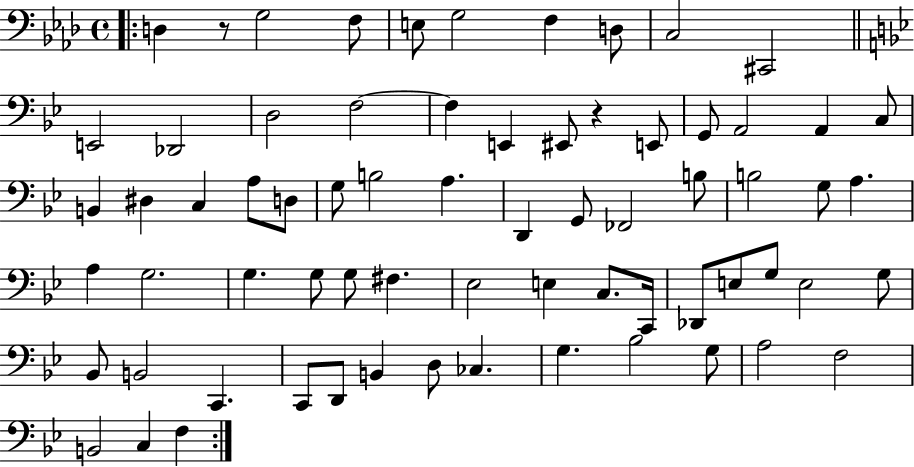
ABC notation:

X:1
T:
M:C
L:1/8
K:Ab clef=bass
|: =D,2 z G,4 F, | =E, G,4 F,2 =D, | C,4 ^C,,4 ||
K:Gm clef=bass
=E,,4 _D,,4 | D,4 F,4- | F,2 =E,,2 ^E,, z2 =E,, | G,, A,,4 A,,2 C, |
=B,,2 ^D,2 C,2 A, =D, | G, =B,4 A,3 | D,,2 G,, _F,,4 =B, | =B,4 G, A,3 |
A,2 G,6 | G,3 G, G, ^F,3 | E,4 =E,2 C,3/2 C,,/2 | _D,, =E, G, =E,4 G, |
B,, =B,,4 C,,3 | C,, D,, =B,,2 D, _C,3 | G,3 B,4 G, | A,4 F,4 |
=B,,4 C,2 F,2 :|